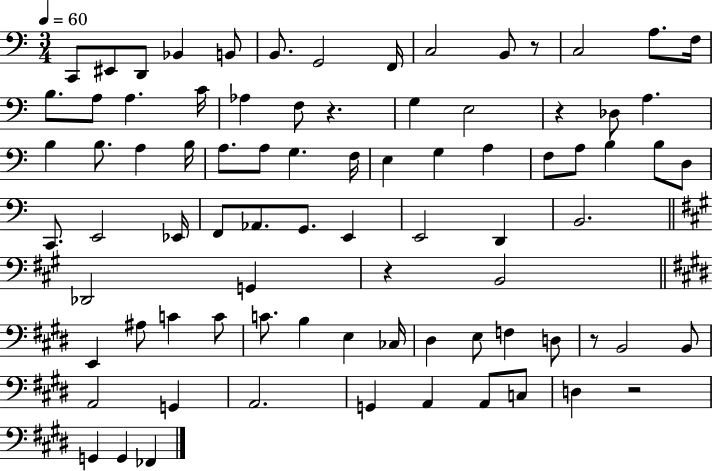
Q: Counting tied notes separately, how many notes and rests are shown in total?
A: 83